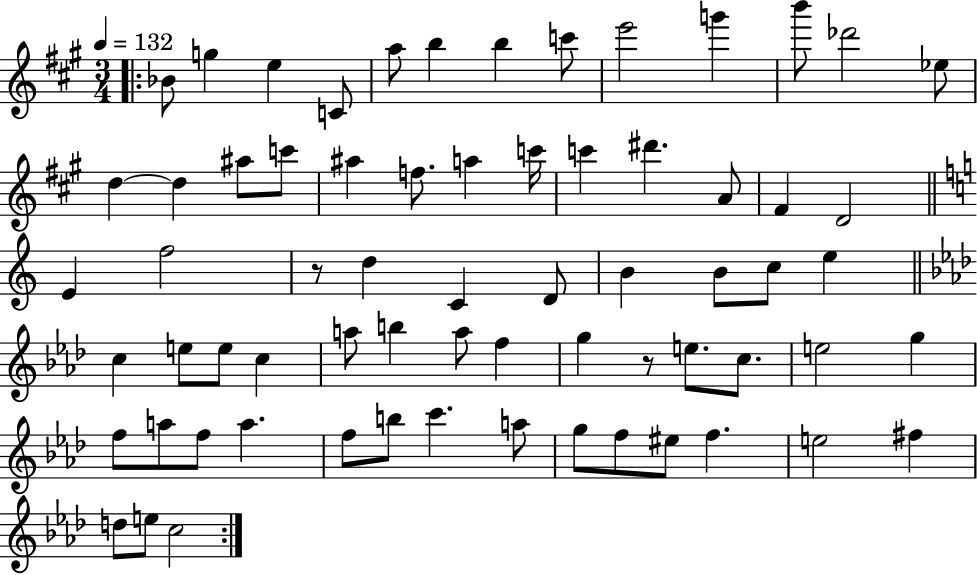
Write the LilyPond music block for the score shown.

{
  \clef treble
  \numericTimeSignature
  \time 3/4
  \key a \major
  \tempo 4 = 132
  \repeat volta 2 { \bar ".|:" bes'8 g''4 e''4 c'8 | a''8 b''4 b''4 c'''8 | e'''2 g'''4 | b'''8 des'''2 ees''8 | \break d''4~ d''4 ais''8 c'''8 | ais''4 f''8. a''4 c'''16 | c'''4 dis'''4. a'8 | fis'4 d'2 | \break \bar "||" \break \key a \minor e'4 f''2 | r8 d''4 c'4 d'8 | b'4 b'8 c''8 e''4 | \bar "||" \break \key aes \major c''4 e''8 e''8 c''4 | a''8 b''4 a''8 f''4 | g''4 r8 e''8. c''8. | e''2 g''4 | \break f''8 a''8 f''8 a''4. | f''8 b''8 c'''4. a''8 | g''8 f''8 eis''8 f''4. | e''2 fis''4 | \break d''8 e''8 c''2 | }
}